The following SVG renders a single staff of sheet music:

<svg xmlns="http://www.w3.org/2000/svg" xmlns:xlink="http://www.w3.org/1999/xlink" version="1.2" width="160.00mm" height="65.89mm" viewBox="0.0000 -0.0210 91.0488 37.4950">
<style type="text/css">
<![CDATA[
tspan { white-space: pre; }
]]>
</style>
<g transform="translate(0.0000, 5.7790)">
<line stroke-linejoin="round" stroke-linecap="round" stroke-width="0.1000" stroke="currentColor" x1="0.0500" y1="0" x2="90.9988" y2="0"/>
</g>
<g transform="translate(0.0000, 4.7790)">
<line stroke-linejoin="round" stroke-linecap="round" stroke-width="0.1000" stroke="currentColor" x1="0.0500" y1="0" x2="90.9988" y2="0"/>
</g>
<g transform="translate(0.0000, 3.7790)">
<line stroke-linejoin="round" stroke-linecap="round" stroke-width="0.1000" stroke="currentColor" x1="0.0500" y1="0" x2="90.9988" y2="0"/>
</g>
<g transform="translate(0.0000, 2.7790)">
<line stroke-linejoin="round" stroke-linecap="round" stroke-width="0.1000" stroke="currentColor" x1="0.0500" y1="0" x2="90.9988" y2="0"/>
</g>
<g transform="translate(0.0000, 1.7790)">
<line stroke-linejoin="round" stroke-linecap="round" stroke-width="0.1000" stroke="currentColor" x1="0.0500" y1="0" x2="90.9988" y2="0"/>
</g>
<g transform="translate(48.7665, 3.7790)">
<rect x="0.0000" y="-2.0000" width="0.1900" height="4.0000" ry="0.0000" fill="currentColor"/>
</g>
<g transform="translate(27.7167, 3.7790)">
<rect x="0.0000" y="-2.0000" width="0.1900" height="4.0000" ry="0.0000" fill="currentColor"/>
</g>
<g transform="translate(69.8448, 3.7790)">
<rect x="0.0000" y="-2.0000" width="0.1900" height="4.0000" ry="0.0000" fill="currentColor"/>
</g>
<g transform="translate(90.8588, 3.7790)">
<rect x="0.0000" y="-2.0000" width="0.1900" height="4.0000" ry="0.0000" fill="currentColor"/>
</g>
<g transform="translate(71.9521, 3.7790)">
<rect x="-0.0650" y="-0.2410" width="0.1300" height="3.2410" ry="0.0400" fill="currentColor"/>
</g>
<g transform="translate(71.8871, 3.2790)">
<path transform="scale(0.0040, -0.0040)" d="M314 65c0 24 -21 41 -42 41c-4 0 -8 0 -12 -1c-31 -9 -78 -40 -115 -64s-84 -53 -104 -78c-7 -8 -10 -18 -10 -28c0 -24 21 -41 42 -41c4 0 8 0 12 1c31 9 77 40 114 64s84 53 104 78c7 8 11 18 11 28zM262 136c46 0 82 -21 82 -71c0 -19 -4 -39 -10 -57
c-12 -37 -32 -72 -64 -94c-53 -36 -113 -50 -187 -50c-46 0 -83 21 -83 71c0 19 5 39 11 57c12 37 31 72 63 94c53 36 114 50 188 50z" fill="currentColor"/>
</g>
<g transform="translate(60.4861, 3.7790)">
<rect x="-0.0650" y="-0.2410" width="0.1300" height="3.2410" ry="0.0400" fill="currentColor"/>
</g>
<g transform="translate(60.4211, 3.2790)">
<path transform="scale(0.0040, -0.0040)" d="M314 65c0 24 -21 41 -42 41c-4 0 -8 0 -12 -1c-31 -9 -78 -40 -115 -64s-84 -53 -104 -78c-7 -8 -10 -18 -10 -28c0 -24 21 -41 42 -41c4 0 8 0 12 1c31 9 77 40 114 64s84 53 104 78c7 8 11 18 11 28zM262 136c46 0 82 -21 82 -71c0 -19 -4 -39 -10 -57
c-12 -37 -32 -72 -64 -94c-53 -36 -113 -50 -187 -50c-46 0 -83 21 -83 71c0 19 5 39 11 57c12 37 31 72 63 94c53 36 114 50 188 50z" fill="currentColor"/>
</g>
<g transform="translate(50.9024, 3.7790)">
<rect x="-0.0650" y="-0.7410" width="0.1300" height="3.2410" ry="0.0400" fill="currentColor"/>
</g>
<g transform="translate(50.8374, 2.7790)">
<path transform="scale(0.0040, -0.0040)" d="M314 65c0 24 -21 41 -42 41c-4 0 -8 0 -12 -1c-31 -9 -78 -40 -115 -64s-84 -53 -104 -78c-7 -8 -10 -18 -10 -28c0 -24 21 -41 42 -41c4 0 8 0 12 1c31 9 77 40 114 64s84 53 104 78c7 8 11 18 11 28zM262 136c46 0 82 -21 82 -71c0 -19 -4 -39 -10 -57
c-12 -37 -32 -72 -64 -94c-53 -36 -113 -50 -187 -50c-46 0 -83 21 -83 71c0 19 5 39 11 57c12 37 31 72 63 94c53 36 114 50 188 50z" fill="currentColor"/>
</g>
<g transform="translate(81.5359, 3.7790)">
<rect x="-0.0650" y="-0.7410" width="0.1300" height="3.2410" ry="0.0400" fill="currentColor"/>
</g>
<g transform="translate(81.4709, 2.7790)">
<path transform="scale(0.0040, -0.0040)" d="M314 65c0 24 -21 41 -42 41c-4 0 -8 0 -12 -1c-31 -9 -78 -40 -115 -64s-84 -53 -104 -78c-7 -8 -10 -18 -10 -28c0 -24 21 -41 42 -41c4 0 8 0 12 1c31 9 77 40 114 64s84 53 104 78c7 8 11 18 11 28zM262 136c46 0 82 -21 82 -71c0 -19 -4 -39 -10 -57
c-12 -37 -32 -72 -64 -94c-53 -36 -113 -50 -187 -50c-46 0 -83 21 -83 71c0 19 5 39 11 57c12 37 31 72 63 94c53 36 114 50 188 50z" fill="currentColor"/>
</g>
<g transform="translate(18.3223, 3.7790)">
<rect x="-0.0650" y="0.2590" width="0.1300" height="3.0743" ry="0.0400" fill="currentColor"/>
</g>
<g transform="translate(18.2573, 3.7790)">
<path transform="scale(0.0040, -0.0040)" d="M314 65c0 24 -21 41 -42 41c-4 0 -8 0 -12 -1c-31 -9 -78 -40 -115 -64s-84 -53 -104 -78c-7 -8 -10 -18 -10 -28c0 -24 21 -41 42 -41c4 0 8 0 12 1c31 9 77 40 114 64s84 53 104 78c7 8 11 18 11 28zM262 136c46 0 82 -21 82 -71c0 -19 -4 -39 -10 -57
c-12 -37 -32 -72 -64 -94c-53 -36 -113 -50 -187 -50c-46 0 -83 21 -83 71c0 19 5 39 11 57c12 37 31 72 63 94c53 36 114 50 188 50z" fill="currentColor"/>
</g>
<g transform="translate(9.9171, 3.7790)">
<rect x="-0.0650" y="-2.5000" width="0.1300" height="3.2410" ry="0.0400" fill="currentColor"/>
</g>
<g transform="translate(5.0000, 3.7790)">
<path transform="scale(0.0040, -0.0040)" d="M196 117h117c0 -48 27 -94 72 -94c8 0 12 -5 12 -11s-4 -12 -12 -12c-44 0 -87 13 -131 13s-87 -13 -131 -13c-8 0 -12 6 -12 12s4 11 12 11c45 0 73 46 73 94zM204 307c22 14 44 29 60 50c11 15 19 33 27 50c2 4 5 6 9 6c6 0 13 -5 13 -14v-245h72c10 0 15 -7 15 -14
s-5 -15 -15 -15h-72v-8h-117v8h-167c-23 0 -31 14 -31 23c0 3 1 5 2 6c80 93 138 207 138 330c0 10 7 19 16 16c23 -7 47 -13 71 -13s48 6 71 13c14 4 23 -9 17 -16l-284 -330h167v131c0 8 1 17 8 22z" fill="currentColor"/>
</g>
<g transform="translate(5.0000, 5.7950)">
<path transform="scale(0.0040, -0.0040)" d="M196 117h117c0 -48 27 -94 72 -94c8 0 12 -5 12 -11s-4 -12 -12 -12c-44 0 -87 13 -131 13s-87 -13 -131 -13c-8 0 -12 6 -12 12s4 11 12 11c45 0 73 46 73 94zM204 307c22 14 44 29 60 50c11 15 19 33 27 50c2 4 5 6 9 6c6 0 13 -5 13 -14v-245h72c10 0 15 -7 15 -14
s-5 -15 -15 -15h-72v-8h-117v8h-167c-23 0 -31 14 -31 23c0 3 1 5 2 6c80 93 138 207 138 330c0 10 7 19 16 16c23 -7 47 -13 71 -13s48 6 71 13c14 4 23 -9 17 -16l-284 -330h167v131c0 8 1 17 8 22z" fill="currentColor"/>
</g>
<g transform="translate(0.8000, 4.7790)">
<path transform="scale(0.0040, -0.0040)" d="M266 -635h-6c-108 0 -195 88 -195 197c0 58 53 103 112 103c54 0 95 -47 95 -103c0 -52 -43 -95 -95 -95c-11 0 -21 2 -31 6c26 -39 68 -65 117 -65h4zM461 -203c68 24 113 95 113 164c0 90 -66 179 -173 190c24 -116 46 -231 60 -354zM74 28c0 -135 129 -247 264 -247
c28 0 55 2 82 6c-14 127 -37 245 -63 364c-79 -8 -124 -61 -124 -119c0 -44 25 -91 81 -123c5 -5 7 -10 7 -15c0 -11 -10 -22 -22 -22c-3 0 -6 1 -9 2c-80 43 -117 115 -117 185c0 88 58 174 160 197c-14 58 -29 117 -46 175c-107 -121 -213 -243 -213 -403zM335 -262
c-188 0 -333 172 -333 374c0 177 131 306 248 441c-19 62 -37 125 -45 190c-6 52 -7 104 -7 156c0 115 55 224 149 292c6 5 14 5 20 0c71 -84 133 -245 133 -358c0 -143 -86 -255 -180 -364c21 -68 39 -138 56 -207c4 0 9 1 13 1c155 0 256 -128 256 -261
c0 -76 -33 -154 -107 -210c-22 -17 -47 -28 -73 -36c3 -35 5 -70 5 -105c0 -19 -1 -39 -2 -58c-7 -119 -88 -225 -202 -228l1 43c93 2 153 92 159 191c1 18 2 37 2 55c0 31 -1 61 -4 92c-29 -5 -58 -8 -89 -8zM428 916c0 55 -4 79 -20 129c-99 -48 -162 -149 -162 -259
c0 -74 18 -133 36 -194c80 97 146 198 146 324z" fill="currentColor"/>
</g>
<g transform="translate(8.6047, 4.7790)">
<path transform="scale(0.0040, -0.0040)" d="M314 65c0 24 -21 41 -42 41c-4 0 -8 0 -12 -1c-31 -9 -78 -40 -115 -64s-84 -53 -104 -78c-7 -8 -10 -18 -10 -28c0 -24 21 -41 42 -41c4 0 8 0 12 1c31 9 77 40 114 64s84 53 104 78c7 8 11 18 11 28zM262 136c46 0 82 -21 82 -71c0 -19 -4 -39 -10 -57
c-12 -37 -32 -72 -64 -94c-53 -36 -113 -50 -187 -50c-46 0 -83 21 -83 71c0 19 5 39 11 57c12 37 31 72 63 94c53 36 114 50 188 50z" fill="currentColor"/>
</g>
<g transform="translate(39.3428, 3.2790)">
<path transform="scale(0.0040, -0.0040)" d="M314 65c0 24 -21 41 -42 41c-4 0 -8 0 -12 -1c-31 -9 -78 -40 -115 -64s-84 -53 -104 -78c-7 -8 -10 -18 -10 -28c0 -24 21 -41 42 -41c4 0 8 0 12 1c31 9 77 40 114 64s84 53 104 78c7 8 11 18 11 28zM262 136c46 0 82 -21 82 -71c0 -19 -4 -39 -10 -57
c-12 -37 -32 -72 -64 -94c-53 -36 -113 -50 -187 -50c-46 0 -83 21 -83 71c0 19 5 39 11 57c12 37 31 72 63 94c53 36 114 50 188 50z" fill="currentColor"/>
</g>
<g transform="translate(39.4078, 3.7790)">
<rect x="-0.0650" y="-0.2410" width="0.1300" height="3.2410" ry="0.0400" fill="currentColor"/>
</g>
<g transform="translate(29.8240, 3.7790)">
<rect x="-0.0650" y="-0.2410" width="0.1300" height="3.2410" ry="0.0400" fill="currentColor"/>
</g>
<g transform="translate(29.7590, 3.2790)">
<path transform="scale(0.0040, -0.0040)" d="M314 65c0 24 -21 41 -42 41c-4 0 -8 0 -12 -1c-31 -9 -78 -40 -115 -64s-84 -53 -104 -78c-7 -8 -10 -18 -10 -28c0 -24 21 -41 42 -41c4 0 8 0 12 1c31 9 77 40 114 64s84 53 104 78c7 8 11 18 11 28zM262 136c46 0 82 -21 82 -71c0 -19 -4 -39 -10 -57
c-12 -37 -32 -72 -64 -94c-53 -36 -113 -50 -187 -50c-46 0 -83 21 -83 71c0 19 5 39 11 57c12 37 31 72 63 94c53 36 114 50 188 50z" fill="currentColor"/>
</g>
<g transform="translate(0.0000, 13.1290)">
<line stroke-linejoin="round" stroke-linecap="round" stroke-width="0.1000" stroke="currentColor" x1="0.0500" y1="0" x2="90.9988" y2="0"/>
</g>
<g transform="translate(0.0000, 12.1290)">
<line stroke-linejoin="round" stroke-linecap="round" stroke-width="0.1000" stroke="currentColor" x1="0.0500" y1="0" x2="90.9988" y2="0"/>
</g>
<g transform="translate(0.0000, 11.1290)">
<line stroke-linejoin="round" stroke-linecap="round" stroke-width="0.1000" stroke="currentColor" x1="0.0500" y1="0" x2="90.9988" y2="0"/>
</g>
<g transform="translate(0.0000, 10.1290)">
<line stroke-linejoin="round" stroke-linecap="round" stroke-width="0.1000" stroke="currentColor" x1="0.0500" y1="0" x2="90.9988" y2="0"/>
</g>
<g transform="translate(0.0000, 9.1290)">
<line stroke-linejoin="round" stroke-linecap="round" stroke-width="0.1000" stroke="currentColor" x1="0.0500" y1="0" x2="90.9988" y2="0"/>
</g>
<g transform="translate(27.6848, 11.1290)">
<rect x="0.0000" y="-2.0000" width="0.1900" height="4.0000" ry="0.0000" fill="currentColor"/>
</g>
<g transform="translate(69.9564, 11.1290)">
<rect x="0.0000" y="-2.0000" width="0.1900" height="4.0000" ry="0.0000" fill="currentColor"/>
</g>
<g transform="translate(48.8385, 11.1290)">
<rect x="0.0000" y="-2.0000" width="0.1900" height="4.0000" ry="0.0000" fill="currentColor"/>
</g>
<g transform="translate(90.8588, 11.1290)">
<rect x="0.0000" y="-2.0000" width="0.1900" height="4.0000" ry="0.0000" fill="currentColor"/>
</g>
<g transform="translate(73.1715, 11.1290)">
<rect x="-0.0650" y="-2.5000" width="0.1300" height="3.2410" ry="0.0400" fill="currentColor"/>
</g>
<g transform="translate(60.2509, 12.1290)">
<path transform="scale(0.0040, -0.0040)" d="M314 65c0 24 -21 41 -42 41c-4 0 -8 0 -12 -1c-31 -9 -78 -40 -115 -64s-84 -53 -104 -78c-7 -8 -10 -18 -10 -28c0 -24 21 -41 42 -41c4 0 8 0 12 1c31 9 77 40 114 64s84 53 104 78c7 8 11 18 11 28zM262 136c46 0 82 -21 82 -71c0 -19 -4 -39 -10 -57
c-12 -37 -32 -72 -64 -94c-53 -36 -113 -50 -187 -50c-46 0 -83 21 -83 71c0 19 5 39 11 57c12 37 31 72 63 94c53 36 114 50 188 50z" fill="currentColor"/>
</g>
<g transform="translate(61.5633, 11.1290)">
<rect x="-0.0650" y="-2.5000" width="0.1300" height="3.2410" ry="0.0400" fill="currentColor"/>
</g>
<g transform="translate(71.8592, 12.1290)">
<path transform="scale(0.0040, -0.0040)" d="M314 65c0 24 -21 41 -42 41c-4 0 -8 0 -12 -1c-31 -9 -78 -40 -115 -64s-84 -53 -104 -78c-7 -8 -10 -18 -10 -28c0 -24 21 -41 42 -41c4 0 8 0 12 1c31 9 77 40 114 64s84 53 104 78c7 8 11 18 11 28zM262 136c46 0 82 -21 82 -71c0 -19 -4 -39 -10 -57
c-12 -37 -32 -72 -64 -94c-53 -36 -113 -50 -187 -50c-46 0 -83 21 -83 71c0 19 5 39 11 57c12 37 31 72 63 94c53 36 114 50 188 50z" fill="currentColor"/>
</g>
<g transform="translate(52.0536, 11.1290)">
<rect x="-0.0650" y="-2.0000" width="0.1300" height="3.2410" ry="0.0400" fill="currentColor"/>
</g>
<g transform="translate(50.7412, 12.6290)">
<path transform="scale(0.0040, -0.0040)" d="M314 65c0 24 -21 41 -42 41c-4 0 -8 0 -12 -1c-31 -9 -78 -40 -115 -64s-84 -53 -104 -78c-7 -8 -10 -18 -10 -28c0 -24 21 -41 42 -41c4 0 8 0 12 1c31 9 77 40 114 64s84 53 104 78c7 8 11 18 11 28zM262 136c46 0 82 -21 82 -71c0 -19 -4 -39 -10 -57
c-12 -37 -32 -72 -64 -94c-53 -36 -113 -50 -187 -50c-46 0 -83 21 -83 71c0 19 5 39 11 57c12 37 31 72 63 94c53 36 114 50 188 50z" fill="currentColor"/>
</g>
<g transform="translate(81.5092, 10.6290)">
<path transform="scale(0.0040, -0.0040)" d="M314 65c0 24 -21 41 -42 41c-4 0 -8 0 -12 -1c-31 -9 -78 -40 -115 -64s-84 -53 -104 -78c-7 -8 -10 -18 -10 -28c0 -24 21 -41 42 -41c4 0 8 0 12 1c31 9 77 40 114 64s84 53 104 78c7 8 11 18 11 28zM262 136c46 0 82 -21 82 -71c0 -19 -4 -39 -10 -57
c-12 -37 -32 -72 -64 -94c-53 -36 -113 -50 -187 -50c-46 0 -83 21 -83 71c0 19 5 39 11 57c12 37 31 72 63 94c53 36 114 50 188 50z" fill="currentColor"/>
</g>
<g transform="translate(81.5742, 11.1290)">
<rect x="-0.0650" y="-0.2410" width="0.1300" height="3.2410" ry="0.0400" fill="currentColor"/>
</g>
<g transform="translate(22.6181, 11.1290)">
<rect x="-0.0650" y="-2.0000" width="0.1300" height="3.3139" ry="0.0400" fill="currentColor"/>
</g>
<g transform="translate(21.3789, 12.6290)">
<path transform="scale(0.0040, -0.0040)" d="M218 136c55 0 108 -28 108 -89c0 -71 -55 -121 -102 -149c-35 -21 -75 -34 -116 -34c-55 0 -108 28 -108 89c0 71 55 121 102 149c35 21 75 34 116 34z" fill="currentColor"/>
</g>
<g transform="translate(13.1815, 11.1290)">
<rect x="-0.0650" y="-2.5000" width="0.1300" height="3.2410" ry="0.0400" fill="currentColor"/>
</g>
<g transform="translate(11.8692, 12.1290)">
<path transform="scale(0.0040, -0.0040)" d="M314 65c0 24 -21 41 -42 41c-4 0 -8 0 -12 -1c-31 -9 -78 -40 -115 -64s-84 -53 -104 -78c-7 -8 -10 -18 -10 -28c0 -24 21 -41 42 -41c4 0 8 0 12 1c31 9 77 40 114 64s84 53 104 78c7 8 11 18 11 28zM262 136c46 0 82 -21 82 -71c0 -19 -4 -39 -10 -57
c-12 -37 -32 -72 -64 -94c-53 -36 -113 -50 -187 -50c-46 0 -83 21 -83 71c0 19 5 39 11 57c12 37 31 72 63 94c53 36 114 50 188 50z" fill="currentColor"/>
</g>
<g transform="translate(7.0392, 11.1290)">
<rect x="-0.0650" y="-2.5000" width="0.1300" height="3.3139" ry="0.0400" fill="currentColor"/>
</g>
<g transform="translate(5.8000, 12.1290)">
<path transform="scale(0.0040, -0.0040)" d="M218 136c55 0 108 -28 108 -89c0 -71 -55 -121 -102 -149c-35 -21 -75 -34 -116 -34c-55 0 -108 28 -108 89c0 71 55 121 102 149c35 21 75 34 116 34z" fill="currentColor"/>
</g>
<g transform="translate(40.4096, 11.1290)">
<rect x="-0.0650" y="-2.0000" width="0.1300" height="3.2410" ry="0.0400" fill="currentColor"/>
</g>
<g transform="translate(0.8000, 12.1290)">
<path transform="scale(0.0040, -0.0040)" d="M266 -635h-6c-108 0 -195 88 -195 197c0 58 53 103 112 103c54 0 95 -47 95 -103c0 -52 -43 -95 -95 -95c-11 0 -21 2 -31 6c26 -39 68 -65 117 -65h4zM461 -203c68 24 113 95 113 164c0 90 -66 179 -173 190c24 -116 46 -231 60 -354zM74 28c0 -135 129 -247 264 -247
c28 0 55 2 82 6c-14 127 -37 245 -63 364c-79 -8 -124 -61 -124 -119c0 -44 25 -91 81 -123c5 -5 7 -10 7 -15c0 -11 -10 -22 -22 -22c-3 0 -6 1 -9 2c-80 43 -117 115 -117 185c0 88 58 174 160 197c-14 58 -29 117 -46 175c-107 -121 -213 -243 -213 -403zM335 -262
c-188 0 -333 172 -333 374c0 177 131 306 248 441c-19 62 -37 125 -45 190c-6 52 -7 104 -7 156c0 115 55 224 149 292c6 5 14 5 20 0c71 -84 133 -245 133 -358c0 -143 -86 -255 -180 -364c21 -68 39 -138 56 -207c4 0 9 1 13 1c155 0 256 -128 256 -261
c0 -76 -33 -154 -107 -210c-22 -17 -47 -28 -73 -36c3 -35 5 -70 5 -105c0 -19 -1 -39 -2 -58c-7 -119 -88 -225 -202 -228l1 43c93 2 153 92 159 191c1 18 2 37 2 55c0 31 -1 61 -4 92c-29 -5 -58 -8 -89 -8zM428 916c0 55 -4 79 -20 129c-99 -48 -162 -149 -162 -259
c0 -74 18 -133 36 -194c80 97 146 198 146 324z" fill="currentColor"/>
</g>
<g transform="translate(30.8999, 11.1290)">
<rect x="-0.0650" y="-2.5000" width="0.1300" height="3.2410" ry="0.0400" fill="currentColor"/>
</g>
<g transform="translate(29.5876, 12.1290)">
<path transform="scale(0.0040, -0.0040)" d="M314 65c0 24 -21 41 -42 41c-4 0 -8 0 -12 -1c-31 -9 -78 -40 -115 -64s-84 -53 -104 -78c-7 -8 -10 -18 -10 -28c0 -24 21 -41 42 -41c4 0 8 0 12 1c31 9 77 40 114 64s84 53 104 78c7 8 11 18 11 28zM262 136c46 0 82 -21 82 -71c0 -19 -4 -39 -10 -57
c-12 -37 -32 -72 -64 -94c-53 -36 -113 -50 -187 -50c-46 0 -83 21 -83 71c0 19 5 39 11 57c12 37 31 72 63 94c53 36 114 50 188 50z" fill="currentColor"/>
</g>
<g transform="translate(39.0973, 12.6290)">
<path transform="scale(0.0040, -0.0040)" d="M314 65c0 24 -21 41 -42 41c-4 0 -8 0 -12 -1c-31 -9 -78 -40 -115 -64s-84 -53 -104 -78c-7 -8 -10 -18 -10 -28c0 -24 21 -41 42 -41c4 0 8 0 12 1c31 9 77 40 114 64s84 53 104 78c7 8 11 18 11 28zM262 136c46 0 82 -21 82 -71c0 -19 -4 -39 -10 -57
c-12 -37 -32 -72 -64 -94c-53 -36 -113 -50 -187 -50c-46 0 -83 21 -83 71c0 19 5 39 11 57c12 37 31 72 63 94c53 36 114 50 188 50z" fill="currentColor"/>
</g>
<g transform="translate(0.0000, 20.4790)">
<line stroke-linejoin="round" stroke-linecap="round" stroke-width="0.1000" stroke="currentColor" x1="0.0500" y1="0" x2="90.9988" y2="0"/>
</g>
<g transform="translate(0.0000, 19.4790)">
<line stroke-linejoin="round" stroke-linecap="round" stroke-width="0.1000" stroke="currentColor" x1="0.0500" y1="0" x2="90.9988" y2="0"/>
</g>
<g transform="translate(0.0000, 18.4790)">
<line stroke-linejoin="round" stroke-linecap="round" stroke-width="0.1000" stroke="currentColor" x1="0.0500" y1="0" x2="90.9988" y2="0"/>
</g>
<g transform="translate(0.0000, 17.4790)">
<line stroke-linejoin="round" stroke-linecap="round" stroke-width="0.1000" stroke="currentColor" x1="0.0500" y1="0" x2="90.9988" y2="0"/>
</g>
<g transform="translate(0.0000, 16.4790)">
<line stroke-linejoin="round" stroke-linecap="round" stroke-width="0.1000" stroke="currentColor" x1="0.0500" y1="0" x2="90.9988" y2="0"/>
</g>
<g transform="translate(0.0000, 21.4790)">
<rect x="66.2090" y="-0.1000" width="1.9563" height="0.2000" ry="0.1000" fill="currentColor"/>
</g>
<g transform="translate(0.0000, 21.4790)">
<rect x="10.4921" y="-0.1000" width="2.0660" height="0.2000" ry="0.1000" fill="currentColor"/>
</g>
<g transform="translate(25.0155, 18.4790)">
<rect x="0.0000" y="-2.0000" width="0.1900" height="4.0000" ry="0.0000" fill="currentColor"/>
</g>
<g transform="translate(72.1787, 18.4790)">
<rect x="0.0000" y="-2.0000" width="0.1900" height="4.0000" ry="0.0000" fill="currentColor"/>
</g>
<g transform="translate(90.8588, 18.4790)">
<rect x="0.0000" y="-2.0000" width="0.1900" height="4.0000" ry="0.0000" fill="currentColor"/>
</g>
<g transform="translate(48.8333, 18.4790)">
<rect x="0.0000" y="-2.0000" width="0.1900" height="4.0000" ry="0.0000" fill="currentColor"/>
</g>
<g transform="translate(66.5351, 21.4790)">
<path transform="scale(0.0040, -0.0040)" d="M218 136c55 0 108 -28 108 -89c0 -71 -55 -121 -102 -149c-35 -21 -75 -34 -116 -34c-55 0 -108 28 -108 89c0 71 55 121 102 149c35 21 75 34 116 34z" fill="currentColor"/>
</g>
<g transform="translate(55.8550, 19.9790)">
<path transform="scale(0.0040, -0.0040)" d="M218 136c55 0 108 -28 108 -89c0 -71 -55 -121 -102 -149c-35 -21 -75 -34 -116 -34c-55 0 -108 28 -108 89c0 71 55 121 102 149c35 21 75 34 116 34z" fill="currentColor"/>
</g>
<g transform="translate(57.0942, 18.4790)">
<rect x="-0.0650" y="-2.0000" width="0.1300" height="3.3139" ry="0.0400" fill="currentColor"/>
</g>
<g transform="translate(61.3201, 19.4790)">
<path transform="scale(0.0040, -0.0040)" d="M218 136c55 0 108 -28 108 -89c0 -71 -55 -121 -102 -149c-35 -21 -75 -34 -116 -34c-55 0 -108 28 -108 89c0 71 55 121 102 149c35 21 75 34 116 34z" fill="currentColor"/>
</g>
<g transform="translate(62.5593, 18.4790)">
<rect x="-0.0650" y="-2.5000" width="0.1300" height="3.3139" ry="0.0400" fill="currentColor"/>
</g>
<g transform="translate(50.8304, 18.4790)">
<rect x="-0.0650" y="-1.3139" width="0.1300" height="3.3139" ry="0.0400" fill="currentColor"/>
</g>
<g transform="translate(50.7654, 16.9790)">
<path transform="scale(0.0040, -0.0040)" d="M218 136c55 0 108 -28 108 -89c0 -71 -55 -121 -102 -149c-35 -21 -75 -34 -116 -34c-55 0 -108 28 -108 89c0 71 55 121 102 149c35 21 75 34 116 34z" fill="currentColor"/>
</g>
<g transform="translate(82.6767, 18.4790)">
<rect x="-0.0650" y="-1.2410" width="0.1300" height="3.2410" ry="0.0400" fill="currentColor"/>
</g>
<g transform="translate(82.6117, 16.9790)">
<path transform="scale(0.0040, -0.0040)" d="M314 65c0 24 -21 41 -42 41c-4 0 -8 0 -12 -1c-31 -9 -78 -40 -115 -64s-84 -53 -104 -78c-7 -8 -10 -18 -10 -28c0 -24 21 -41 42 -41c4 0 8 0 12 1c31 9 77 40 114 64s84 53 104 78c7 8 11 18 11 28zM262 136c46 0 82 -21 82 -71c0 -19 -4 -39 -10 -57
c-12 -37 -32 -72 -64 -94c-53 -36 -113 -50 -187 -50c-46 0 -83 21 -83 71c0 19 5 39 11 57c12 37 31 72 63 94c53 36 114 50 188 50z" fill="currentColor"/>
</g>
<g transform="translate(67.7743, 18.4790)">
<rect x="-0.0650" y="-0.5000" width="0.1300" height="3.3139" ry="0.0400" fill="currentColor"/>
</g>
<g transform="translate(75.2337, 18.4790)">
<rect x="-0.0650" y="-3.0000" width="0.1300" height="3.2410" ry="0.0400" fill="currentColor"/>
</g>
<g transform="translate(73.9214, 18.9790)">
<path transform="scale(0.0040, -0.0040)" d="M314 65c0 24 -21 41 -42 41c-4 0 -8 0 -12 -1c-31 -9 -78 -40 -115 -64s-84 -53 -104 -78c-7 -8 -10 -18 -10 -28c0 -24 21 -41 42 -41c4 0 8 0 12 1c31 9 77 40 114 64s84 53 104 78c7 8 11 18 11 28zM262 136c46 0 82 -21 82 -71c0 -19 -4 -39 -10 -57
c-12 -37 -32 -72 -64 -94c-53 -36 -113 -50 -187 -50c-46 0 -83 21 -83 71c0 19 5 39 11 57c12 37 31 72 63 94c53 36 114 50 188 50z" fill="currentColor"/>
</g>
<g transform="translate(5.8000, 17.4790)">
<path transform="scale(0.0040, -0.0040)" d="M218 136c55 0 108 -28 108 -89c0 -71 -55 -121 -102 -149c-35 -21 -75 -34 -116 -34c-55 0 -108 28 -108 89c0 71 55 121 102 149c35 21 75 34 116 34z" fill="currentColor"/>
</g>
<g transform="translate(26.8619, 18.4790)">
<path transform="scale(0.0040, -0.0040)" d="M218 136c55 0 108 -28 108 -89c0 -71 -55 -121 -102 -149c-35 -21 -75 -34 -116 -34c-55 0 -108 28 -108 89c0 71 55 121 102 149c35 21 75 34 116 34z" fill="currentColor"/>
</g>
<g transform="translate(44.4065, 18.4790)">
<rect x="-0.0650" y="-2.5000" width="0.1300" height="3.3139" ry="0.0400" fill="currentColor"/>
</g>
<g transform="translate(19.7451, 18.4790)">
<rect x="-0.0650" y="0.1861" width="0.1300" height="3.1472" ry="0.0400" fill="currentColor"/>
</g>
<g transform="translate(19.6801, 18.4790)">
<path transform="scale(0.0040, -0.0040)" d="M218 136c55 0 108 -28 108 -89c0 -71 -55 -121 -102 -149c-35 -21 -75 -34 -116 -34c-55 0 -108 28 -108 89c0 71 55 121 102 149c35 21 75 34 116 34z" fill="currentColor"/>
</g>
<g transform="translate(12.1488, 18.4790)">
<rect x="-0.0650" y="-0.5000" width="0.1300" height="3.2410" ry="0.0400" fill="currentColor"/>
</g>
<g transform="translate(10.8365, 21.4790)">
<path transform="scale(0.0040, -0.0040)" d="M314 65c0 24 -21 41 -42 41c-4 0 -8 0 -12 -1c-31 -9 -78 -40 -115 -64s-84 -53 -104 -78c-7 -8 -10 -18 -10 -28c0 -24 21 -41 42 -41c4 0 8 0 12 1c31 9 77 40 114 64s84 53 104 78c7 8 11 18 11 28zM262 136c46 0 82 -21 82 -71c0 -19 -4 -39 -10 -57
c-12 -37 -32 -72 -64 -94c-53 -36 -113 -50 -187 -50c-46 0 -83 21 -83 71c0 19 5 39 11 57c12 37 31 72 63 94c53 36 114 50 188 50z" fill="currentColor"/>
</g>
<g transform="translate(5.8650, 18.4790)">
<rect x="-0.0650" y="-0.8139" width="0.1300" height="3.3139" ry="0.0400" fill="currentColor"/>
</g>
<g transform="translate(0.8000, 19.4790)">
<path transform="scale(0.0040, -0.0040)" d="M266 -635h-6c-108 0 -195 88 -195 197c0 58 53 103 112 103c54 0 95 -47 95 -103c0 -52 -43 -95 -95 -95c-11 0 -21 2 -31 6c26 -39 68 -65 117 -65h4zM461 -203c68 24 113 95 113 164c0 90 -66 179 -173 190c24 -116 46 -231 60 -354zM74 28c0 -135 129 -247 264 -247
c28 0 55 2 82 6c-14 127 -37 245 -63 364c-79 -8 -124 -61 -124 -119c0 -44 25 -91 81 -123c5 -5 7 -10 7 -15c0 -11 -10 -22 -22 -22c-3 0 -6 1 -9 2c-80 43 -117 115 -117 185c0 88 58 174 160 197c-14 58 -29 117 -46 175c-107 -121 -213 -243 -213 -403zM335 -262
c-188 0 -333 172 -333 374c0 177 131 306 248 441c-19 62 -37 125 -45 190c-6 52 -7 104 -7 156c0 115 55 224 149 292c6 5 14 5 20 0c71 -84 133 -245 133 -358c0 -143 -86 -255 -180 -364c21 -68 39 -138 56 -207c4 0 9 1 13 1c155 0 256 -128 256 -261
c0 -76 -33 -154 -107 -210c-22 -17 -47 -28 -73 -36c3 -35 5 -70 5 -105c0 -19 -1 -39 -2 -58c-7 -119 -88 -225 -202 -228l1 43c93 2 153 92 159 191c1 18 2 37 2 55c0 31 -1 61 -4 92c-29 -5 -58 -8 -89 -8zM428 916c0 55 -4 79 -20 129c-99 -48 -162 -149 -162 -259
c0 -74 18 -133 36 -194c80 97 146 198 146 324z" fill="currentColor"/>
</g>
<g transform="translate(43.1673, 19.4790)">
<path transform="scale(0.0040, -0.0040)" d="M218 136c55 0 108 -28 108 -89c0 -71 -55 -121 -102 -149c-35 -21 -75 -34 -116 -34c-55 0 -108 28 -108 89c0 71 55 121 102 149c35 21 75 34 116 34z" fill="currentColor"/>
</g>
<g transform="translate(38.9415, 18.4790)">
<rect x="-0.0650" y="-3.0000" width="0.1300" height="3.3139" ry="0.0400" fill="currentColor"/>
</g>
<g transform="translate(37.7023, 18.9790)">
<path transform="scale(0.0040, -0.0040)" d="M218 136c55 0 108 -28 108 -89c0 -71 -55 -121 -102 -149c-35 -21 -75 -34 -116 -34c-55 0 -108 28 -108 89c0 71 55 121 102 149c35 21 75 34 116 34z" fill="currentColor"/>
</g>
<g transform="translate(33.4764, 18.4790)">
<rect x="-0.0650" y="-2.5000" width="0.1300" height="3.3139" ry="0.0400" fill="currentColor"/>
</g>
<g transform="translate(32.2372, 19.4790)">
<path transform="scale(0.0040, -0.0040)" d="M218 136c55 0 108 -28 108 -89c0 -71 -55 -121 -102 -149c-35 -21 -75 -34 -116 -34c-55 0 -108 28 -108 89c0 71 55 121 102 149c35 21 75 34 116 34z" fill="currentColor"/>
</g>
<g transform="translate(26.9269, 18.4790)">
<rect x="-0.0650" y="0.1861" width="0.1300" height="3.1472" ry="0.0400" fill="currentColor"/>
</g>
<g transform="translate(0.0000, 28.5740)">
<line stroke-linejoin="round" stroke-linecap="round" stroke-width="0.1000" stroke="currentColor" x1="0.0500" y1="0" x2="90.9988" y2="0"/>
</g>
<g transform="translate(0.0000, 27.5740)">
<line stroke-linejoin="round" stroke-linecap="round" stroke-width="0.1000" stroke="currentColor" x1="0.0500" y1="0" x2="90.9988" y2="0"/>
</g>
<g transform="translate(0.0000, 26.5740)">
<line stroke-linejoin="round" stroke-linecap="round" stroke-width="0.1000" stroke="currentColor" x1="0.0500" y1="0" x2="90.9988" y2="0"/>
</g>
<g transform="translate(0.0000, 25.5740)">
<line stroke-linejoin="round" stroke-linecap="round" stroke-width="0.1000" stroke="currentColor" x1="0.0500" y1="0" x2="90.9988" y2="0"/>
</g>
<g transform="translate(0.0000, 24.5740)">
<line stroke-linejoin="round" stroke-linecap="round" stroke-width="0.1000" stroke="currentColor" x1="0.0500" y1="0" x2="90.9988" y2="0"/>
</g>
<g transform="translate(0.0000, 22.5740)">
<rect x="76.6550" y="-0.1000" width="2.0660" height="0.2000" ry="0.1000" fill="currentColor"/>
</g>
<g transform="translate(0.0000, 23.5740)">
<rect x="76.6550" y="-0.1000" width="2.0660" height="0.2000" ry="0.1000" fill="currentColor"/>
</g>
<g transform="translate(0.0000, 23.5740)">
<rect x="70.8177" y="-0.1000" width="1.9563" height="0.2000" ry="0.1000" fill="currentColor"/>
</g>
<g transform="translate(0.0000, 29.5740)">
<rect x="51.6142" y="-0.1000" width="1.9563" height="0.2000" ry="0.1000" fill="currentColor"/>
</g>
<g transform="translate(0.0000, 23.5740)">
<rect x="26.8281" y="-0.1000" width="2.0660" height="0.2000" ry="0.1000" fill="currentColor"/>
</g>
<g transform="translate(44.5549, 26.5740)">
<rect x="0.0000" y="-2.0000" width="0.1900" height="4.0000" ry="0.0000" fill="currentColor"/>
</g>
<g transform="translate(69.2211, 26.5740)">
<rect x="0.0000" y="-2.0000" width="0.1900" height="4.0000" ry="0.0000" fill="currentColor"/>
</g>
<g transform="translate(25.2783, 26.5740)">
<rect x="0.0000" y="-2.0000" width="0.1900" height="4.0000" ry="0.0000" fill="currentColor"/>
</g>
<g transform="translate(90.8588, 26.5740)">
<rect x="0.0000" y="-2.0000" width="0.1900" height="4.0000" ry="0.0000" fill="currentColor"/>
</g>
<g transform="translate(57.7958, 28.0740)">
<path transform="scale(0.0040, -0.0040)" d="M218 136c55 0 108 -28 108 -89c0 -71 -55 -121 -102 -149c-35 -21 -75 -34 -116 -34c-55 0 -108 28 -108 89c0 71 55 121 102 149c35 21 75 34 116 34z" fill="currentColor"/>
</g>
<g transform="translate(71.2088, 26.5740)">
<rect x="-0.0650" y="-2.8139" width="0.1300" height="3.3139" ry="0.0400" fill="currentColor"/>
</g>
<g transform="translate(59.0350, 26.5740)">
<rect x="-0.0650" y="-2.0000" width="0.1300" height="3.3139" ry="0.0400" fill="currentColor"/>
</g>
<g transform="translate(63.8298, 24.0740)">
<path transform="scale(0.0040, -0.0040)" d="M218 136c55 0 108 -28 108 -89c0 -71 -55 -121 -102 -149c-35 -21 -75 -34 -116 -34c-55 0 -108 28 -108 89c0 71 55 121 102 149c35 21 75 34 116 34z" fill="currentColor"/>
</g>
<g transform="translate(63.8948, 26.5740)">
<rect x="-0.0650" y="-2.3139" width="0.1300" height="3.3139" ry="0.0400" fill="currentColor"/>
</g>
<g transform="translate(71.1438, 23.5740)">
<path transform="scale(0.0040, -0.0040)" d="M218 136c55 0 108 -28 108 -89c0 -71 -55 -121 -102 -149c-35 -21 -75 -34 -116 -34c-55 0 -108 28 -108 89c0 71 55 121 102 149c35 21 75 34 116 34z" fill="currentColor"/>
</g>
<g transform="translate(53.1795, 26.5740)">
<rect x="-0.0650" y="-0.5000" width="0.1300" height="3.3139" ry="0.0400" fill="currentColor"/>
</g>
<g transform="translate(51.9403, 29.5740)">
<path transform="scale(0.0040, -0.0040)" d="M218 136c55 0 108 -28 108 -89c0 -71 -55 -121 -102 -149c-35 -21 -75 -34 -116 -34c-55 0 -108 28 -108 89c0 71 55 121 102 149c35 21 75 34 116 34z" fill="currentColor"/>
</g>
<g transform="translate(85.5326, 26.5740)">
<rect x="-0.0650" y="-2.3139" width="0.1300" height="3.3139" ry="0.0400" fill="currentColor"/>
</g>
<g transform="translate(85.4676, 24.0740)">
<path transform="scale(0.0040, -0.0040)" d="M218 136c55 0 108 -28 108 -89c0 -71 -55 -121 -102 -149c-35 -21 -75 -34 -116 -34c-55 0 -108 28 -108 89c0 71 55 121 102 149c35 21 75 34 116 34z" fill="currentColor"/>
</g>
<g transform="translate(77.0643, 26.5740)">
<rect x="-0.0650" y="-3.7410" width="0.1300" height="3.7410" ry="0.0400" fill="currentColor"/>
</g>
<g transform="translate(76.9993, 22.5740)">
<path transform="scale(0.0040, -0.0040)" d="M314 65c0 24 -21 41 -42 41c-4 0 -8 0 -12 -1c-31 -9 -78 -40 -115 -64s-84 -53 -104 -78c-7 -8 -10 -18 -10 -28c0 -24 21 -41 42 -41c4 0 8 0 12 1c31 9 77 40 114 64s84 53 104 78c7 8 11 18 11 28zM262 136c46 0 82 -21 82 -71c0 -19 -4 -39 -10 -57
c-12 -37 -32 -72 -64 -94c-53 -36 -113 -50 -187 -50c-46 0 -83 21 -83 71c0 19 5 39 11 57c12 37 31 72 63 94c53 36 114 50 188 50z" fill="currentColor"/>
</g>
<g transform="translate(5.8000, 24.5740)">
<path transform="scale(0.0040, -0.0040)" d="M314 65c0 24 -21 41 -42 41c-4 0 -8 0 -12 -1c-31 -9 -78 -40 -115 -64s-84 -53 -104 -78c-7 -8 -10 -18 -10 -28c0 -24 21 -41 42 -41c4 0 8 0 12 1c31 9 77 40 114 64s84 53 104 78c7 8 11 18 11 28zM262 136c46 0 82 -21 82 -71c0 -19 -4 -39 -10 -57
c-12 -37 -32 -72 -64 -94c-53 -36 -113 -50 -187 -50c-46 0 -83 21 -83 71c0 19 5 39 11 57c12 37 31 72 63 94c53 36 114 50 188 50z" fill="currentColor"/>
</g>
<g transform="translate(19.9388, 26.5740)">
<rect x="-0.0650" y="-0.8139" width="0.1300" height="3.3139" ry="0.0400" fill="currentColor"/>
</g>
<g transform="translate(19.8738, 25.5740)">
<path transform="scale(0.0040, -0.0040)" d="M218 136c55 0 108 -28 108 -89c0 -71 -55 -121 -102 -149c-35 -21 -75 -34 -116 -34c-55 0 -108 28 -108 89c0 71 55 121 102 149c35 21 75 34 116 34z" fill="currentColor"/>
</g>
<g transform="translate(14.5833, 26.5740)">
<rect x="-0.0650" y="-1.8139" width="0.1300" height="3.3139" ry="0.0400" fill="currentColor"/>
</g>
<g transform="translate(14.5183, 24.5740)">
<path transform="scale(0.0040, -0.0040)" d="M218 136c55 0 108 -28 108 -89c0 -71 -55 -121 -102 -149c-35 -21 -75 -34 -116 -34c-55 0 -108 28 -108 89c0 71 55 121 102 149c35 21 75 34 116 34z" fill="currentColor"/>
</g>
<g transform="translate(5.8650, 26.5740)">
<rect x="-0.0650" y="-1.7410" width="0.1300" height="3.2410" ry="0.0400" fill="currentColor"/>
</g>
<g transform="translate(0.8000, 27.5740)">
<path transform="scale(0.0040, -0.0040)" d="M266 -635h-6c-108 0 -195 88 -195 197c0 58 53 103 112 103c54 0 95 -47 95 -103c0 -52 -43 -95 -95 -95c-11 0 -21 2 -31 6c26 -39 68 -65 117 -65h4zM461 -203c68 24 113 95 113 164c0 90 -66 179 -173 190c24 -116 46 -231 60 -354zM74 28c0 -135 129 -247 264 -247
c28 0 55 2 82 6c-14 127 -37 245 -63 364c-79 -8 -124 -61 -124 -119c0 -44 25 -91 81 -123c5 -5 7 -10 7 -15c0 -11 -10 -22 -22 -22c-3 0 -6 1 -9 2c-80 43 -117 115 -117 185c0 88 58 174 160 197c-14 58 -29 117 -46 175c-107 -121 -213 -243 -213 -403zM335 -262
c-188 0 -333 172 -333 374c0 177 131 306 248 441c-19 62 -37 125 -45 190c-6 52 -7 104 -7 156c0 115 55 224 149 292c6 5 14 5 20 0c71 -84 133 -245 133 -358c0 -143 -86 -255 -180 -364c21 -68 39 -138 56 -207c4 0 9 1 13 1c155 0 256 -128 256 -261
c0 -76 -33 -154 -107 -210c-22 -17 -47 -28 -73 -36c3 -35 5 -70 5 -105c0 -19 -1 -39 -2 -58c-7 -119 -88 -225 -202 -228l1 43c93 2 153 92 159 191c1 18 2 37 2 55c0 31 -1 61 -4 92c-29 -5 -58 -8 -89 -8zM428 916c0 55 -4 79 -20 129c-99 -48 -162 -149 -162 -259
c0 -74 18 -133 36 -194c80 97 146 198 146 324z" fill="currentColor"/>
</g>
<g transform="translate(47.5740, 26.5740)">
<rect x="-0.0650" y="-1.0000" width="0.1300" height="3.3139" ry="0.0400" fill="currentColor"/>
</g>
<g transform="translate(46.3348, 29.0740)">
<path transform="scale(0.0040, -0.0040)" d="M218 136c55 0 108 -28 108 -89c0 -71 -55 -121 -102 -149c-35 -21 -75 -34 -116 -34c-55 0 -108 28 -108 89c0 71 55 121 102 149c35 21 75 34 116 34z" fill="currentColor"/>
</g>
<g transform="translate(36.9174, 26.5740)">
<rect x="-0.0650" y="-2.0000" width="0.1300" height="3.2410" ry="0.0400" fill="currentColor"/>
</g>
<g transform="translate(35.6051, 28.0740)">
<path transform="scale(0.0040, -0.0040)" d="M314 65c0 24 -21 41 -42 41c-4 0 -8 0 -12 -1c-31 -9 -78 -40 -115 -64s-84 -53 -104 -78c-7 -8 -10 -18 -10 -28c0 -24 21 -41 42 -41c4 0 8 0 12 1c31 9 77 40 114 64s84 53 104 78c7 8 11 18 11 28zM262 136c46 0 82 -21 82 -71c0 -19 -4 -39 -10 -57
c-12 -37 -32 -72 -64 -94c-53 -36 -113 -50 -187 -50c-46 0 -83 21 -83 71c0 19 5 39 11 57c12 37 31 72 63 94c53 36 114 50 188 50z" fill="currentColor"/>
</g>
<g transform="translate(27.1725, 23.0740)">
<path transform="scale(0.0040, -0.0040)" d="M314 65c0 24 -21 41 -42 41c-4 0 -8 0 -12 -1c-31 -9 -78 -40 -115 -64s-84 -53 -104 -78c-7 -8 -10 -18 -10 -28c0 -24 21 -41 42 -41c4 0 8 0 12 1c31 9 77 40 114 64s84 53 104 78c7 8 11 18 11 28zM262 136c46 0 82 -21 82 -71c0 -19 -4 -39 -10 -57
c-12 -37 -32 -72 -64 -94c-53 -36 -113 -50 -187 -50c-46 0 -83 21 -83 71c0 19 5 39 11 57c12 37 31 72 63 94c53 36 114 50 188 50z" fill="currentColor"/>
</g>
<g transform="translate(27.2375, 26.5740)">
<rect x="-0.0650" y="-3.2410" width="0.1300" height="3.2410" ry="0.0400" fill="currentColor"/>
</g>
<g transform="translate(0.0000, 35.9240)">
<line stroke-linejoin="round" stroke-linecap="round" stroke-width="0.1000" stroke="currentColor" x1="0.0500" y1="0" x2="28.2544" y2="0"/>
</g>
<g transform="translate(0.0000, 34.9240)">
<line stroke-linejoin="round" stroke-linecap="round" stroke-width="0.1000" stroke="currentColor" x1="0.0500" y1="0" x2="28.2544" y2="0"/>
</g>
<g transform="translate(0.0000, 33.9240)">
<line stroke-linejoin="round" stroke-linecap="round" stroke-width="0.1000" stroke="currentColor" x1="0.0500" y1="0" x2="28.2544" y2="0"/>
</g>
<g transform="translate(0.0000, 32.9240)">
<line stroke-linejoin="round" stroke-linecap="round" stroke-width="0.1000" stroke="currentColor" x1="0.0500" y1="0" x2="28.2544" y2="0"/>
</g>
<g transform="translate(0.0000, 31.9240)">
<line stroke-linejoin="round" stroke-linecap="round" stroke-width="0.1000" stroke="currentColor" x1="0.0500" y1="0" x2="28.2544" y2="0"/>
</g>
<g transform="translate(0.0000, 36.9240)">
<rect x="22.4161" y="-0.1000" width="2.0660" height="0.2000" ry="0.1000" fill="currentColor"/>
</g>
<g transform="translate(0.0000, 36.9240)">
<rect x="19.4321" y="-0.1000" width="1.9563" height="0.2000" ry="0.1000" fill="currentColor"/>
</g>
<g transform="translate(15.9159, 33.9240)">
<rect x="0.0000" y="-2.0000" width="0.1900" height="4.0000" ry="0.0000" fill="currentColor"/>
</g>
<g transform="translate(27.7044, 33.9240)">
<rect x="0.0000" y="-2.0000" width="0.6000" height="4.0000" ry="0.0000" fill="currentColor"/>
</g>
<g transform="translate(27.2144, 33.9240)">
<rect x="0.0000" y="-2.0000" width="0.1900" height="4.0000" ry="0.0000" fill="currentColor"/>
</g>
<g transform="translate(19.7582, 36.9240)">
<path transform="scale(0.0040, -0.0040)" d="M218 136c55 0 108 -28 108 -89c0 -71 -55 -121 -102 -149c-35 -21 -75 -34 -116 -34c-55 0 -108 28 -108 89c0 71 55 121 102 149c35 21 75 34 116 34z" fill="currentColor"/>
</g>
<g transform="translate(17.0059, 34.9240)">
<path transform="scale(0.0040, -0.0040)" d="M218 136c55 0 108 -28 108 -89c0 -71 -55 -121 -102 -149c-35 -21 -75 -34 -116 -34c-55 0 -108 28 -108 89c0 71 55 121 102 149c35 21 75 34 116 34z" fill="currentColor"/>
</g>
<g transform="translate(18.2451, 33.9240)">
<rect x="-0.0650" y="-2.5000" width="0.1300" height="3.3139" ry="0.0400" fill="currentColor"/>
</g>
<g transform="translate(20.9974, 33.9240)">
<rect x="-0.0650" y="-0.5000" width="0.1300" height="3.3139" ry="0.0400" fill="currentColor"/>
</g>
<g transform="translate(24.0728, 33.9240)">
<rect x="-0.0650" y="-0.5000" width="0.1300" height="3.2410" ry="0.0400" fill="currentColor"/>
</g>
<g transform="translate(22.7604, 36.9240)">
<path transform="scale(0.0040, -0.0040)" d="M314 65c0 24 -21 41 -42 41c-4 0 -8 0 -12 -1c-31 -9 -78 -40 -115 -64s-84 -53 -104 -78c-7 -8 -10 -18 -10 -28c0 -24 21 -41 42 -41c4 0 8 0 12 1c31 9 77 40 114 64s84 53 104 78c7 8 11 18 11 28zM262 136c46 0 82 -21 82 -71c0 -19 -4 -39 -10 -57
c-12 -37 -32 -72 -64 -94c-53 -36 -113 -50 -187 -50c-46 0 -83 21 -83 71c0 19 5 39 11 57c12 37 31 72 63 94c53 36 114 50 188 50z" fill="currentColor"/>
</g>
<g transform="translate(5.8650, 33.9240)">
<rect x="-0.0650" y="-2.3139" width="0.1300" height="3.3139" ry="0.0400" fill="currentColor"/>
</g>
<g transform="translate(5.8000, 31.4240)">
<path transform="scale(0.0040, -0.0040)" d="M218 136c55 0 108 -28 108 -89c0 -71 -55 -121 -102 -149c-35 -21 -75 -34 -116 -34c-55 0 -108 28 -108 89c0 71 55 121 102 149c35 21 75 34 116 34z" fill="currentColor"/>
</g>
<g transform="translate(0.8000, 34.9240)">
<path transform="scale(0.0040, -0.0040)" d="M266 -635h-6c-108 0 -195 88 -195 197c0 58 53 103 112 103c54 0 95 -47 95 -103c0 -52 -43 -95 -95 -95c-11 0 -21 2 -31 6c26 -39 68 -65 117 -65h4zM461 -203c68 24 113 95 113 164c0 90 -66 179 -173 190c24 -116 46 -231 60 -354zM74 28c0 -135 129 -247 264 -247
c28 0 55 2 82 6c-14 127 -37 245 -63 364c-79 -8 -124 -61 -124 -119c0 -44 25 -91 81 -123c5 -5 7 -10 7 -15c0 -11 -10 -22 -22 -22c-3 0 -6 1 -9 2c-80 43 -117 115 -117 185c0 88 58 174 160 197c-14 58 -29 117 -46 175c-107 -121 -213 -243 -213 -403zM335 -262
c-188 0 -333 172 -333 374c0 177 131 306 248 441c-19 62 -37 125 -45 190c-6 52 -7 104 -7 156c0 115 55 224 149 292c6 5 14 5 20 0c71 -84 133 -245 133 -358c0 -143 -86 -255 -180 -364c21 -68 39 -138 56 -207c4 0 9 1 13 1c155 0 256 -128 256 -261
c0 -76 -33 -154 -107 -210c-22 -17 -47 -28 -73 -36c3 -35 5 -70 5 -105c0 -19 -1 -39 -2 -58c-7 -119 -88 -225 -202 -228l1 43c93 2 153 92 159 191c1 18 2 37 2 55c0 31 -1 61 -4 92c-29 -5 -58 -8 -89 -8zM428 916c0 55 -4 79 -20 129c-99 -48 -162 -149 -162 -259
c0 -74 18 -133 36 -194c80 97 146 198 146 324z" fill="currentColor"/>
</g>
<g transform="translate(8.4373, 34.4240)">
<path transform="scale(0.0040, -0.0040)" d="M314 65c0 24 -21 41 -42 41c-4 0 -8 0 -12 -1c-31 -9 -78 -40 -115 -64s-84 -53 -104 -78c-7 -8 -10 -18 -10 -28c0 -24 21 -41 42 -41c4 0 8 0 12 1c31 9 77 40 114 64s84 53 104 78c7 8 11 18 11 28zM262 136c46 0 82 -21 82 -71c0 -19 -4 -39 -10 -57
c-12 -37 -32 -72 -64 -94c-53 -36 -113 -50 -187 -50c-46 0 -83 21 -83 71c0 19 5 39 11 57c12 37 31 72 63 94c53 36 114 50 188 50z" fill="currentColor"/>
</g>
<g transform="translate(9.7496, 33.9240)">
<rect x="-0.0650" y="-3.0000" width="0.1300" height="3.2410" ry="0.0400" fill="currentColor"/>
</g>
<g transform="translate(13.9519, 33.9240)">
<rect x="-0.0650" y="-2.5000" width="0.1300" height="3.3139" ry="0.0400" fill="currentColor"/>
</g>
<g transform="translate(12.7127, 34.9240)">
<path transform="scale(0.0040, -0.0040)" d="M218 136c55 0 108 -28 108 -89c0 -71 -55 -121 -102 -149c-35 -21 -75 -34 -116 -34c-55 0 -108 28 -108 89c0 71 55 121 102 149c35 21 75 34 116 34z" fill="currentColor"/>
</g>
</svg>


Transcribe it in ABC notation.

X:1
T:
M:4/4
L:1/8
K:C
G4 B4 | c4 c4 | d4 c4 | c4 d4 |
G2 G4 F2 | G4 F4 | F4 G4 | G4 c4 |
d2 C4 B2 | B2 G2 A2 G2 | e2 F2 G2 C2 | A4 e4 |
f4 f2 d2 | b4 F4 | D2 C2 F2 g2 | a2 c'4 g2 |
g2 A4 G2 | G2 C2 C4 |]